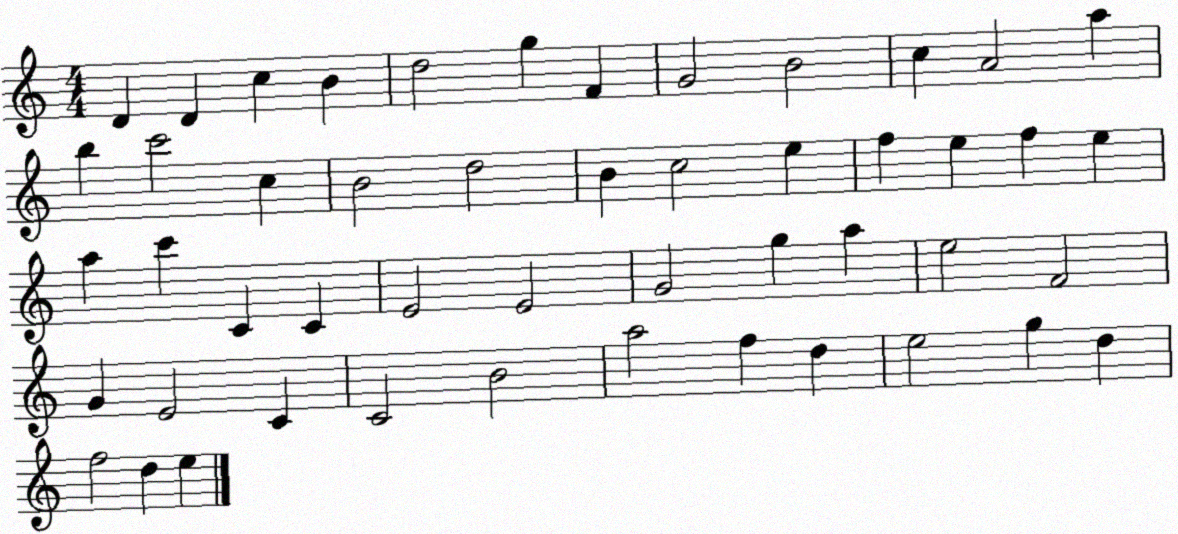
X:1
T:
M:4/4
L:1/8
K:C
D2 D2 c2 B2 | d4 g2 F2 | G4 B4 | c2 A4 a2 |
b2 c'4 c2 | B4 d4 | B2 c4 e2 | f2 e2 f2 e2 |
a2 c'2 C2 C2 | E4 E4 | G4 g2 a2 | e4 F4 |
G2 E4 C2 | C4 B4 | a4 f2 d2 | e4 g2 d2 |
f4 d2 e2 |]